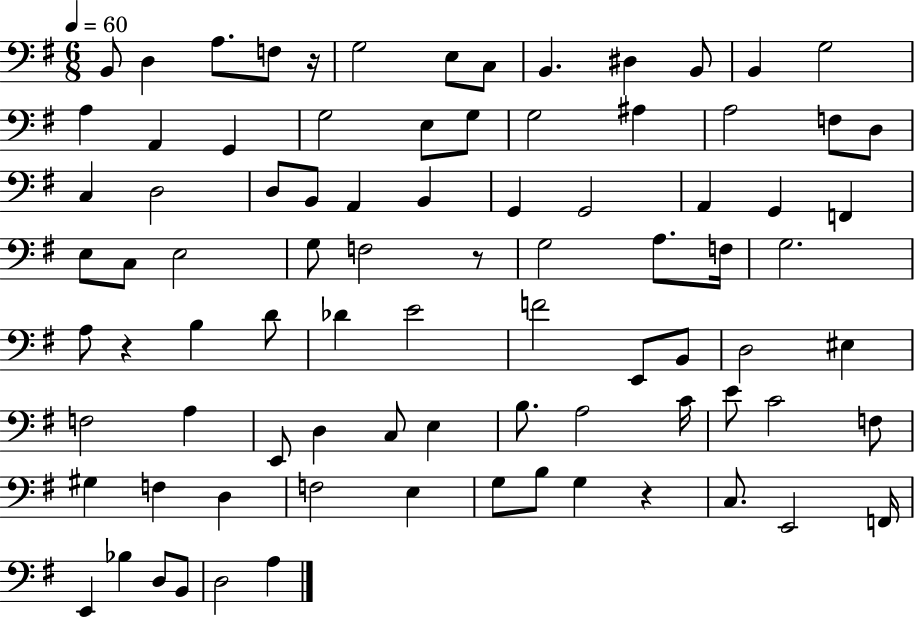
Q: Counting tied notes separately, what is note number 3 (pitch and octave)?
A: A3